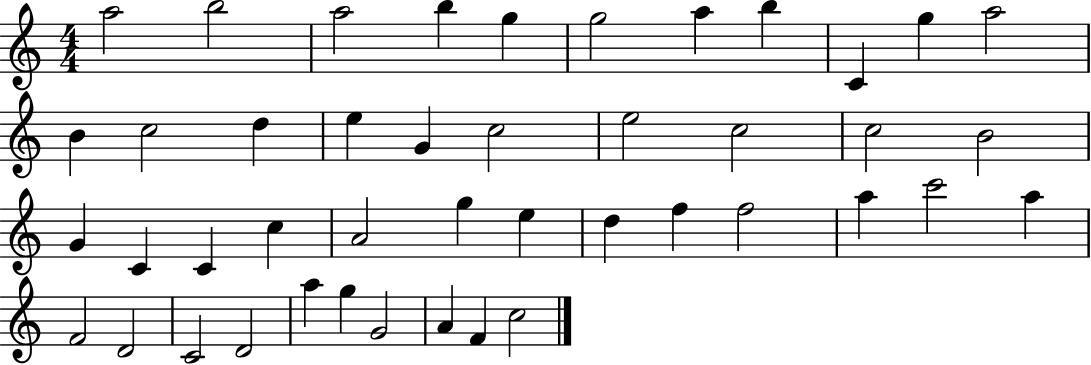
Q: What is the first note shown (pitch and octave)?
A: A5